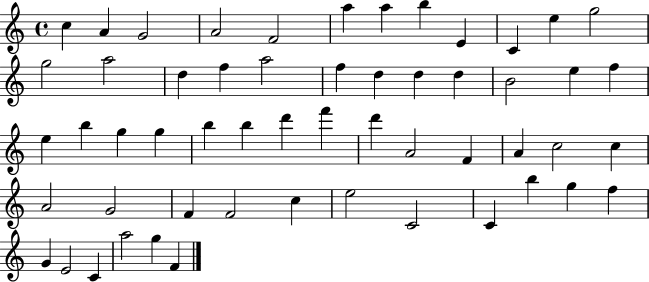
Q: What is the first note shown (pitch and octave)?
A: C5